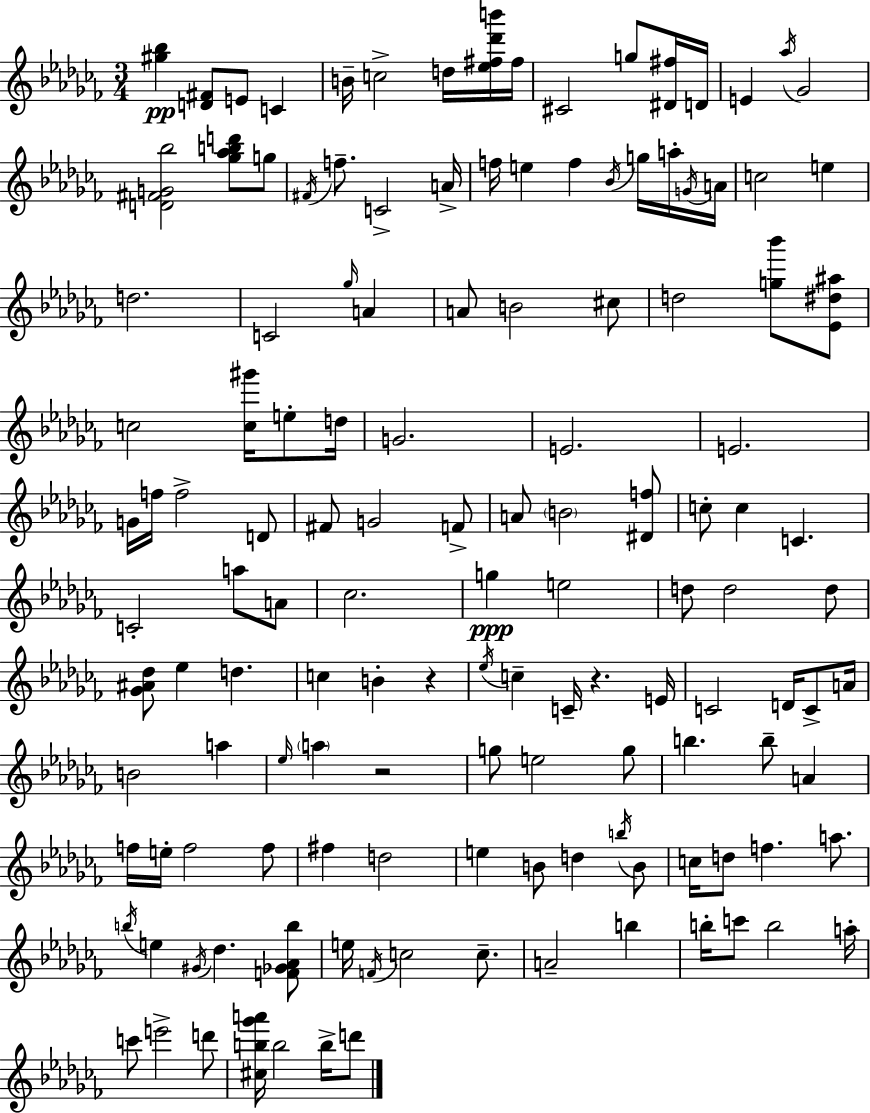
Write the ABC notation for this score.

X:1
T:
M:3/4
L:1/8
K:Abm
!pp![^gb]2 [=D^F] =E =C2 | !tenuto!=B/2 !accent!=c4 =d/2 [e^f_d'=b']/2 ^f/2 | ^C4 =g [^D^f]/2 =D/2 | =E2 {/a/2} G4 |
[=D^F=Gb]4 [_ga=b=d'] =g | {/^F/2} !tenuto!=f3/2 !accent!=C4 !accent!=A/2 | =f/2 =e2 =f2 {/B/2} =g/2 .=a/2 {/=G/2} =A/2 | =c4 =e2 |
=d6 | =C4 {g/2} =A2 | =A =B4 ^c | =d4 [=gb'] [E^d^a] |
=c4 [=c^g']/2 .=e =d/2 | =G6 | =E6 | =E6 |
=G/2 =f/2 !accent!=f4 =D | ^F =G4 !accent!=F | =A =B4 [^D=f] | .=c =c2 =C3 |
.=C4 =a =A | c6 | !ppp!=g2 =e4 | =d =d4 =d |
[G^Ad] e2 =d3 | =c2 .=B2 z2 | {/e/2} !tenuto!=c2 !tenuto!=C/2 z3 =E/2 | =C4 =D/2 !accent!=C =A/2 |
=B4 =a2 | {e/2} =a2 z4 | =g =e4 =g | =b3 !tenuto!=b =A2 |
=f/2 .=e/2 =f4 =f | ^f2 =d4 | =e2 =B =d2 {/=b/2} =B | =c/2 =d =f3 =a3/2 |
{/=b/2} =e2 {/^G/2} d3 [=F_GA=b] | =e/2 {/=F/2} =c4 !tenuto!=c3/2 | !tenuto!=A4 =b2 | .=b/2 =c' =b4 .=a/2 |
=c' !accent!=e'4 =d' | [^c=bg'=a']/2 =b4 !accent!=b/2 =d' |]